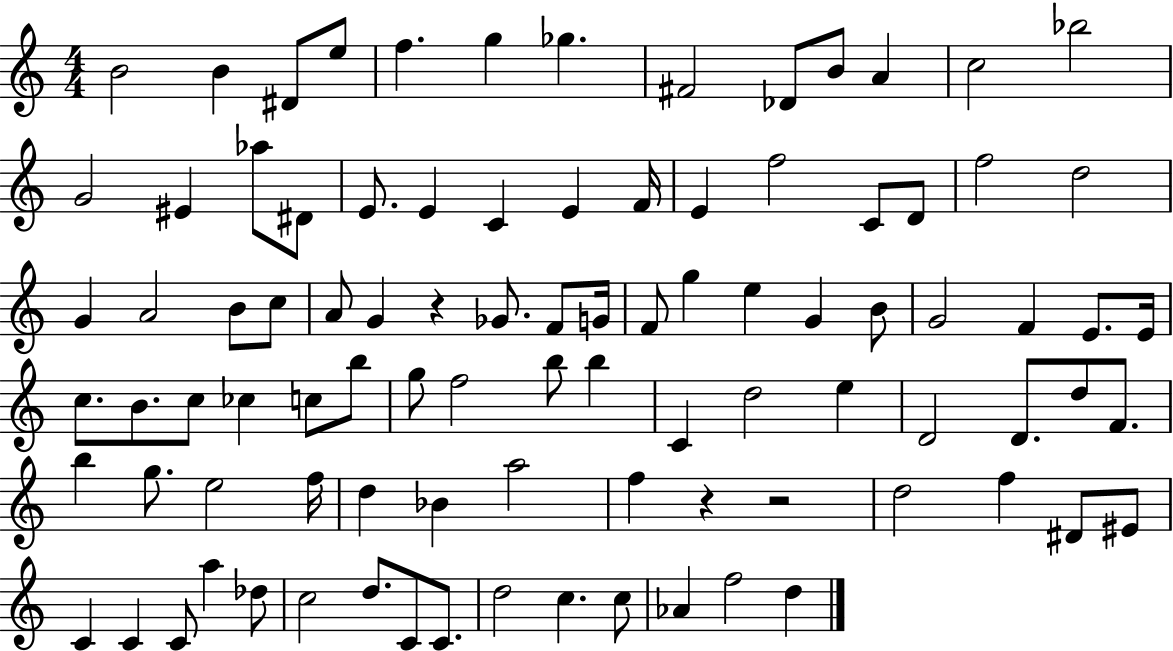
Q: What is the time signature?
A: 4/4